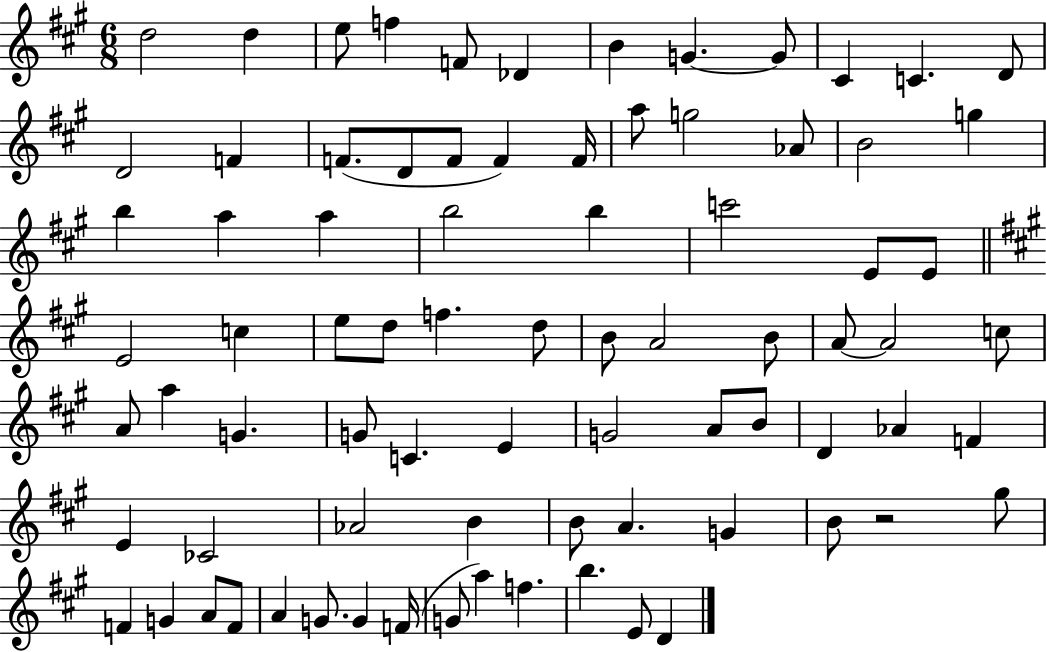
D5/h D5/q E5/e F5/q F4/e Db4/q B4/q G4/q. G4/e C#4/q C4/q. D4/e D4/h F4/q F4/e. D4/e F4/e F4/q F4/s A5/e G5/h Ab4/e B4/h G5/q B5/q A5/q A5/q B5/h B5/q C6/h E4/e E4/e E4/h C5/q E5/e D5/e F5/q. D5/e B4/e A4/h B4/e A4/e A4/h C5/e A4/e A5/q G4/q. G4/e C4/q. E4/q G4/h A4/e B4/e D4/q Ab4/q F4/q E4/q Cb4/h Ab4/h B4/q B4/e A4/q. G4/q B4/e R/h G#5/e F4/q G4/q A4/e F4/e A4/q G4/e. G4/q F4/s G4/e A5/q F5/q. B5/q. E4/e D4/q